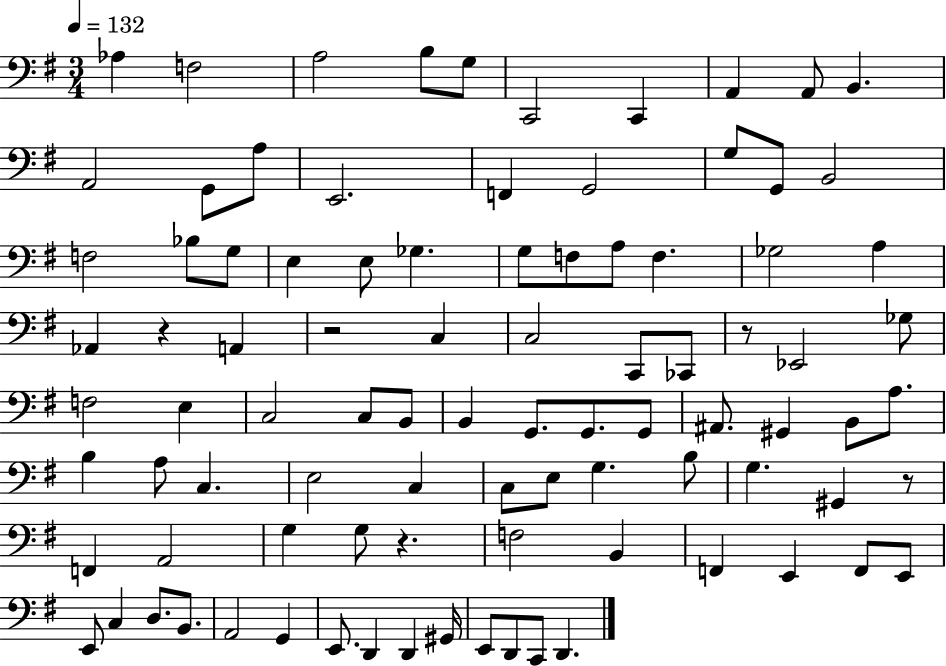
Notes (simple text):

Ab3/q F3/h A3/h B3/e G3/e C2/h C2/q A2/q A2/e B2/q. A2/h G2/e A3/e E2/h. F2/q G2/h G3/e G2/e B2/h F3/h Bb3/e G3/e E3/q E3/e Gb3/q. G3/e F3/e A3/e F3/q. Gb3/h A3/q Ab2/q R/q A2/q R/h C3/q C3/h C2/e Cb2/e R/e Eb2/h Gb3/e F3/h E3/q C3/h C3/e B2/e B2/q G2/e. G2/e. G2/e A#2/e. G#2/q B2/e A3/e. B3/q A3/e C3/q. E3/h C3/q C3/e E3/e G3/q. B3/e G3/q. G#2/q R/e F2/q A2/h G3/q G3/e R/q. F3/h B2/q F2/q E2/q F2/e E2/e E2/e C3/q D3/e. B2/e. A2/h G2/q E2/e. D2/q D2/q G#2/s E2/e D2/e C2/e D2/q.